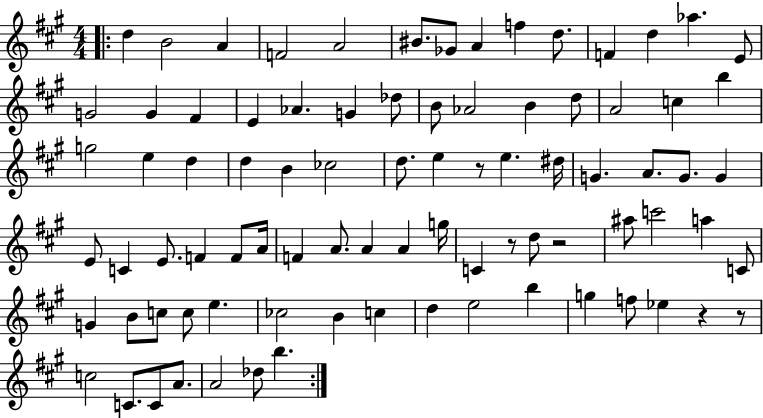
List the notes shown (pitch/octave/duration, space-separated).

D5/q B4/h A4/q F4/h A4/h B#4/e. Gb4/e A4/q F5/q D5/e. F4/q D5/q Ab5/q. E4/e G4/h G4/q F#4/q E4/q Ab4/q. G4/q Db5/e B4/e Ab4/h B4/q D5/e A4/h C5/q B5/q G5/h E5/q D5/q D5/q B4/q Cb5/h D5/e. E5/q R/e E5/q. D#5/s G4/q. A4/e. G4/e. G4/q E4/e C4/q E4/e. F4/q F4/e A4/s F4/q A4/e. A4/q A4/q G5/s C4/q R/e D5/e R/h A#5/e C6/h A5/q C4/e G4/q B4/e C5/e C5/e E5/q. Cb5/h B4/q C5/q D5/q E5/h B5/q G5/q F5/e Eb5/q R/q R/e C5/h C4/e. C4/e A4/e. A4/h Db5/e B5/q.